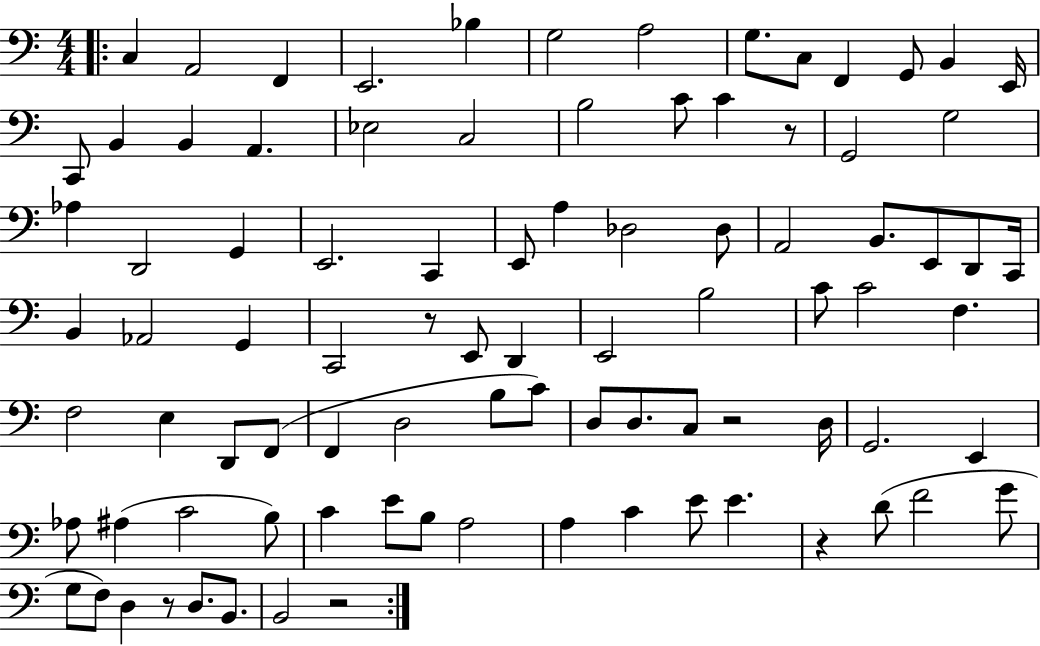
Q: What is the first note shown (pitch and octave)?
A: C3